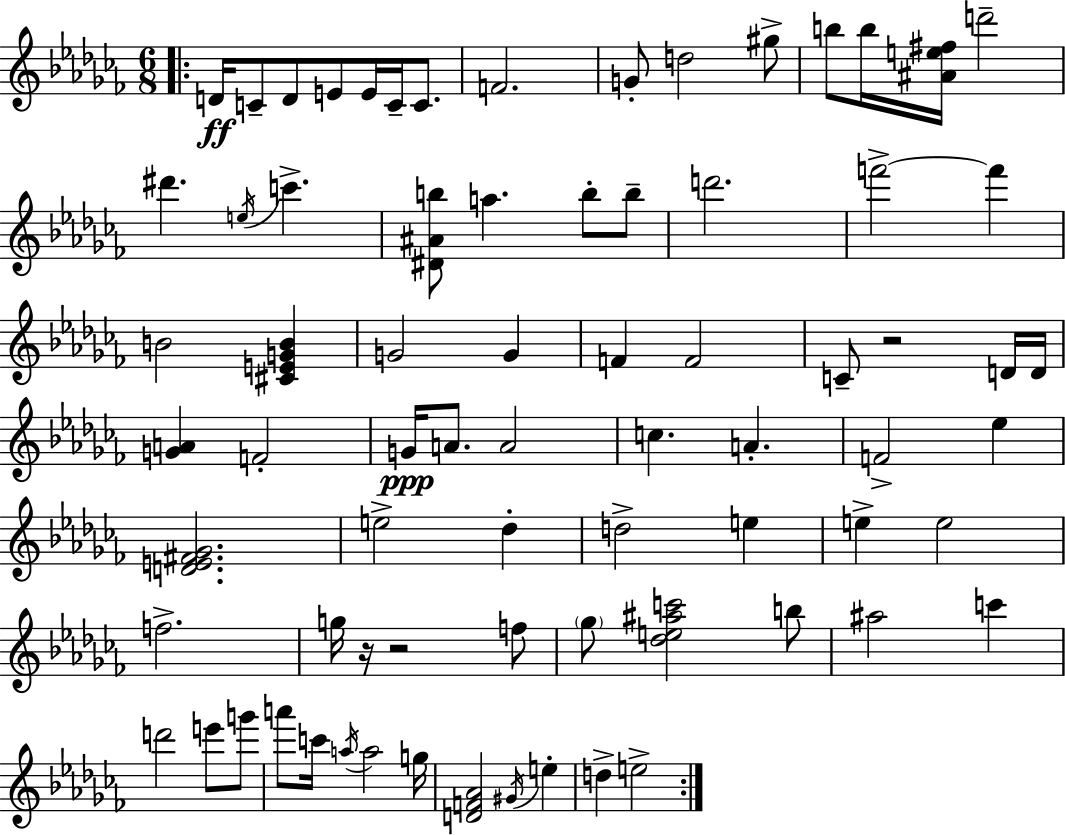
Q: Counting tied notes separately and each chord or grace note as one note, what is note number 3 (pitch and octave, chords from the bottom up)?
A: D4